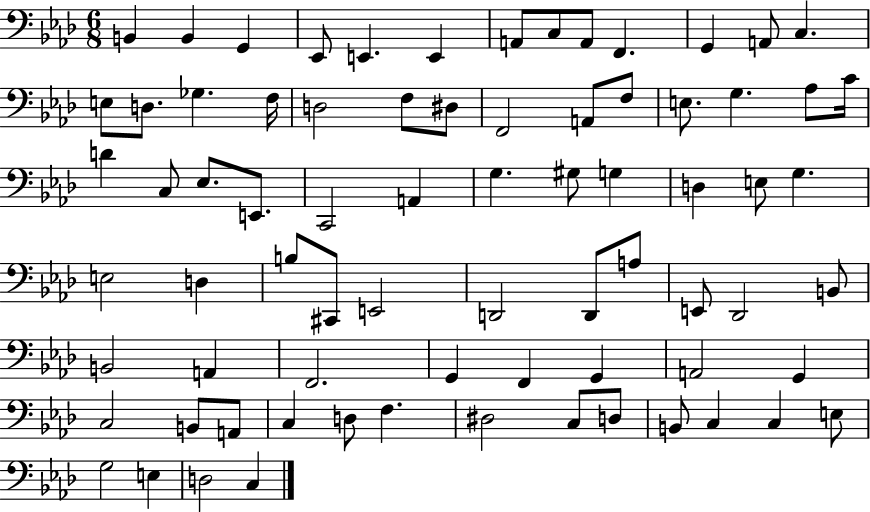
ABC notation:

X:1
T:
M:6/8
L:1/8
K:Ab clef=bass
=B,,2 =B,,2 G,,2 | E,, =E,,3 =E,,2 | =A,, C, =A,, F,,3 | G,,2 =A,, C,3 |
=E, =D,3/2 _G,3 F,/2 | =D,4 F, ^D, | F,,4 =A,, F, | =E,3/2 G,3 A, C/2 |
=D2 C, E,3/2 =E,,3/2 | C,,4 =A,,2 | G,3 ^G, =G,2 | =D,2 =E, G,3 |
=E,4 =D,2 | =B, ^C,, =E,,4 | =D,,4 =D,, =A, | =E,, D,,4 =B,, |
=B,,4 =A,,2 | F,,6 | G,,2 F,,2 G,,2 | =A,,4 G,,2 |
C,4 =B,, =A,, | C,2 =D, F,3 | ^D,4 C, =D, | =B,, C,2 C,2 =E, |
G,4 =E,2 | =D,4 C,2 |]